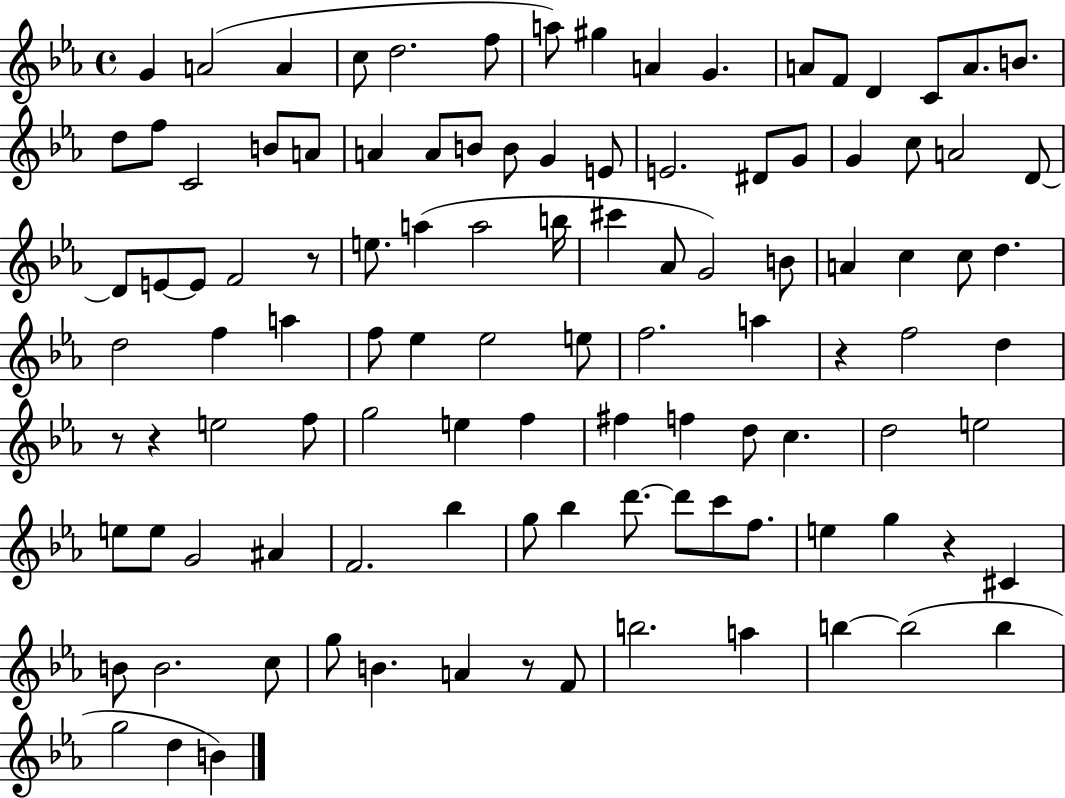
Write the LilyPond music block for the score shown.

{
  \clef treble
  \time 4/4
  \defaultTimeSignature
  \key ees \major
  g'4 a'2( a'4 | c''8 d''2. f''8 | a''8) gis''4 a'4 g'4. | a'8 f'8 d'4 c'8 a'8. b'8. | \break d''8 f''8 c'2 b'8 a'8 | a'4 a'8 b'8 b'8 g'4 e'8 | e'2. dis'8 g'8 | g'4 c''8 a'2 d'8~ | \break d'8 e'8~ e'8 f'2 r8 | e''8. a''4( a''2 b''16 | cis'''4 aes'8 g'2) b'8 | a'4 c''4 c''8 d''4. | \break d''2 f''4 a''4 | f''8 ees''4 ees''2 e''8 | f''2. a''4 | r4 f''2 d''4 | \break r8 r4 e''2 f''8 | g''2 e''4 f''4 | fis''4 f''4 d''8 c''4. | d''2 e''2 | \break e''8 e''8 g'2 ais'4 | f'2. bes''4 | g''8 bes''4 d'''8.~ d'''8 c'''8 f''8. | e''4 g''4 r4 cis'4 | \break b'8 b'2. c''8 | g''8 b'4. a'4 r8 f'8 | b''2. a''4 | b''4~ b''2( b''4 | \break g''2 d''4 b'4) | \bar "|."
}